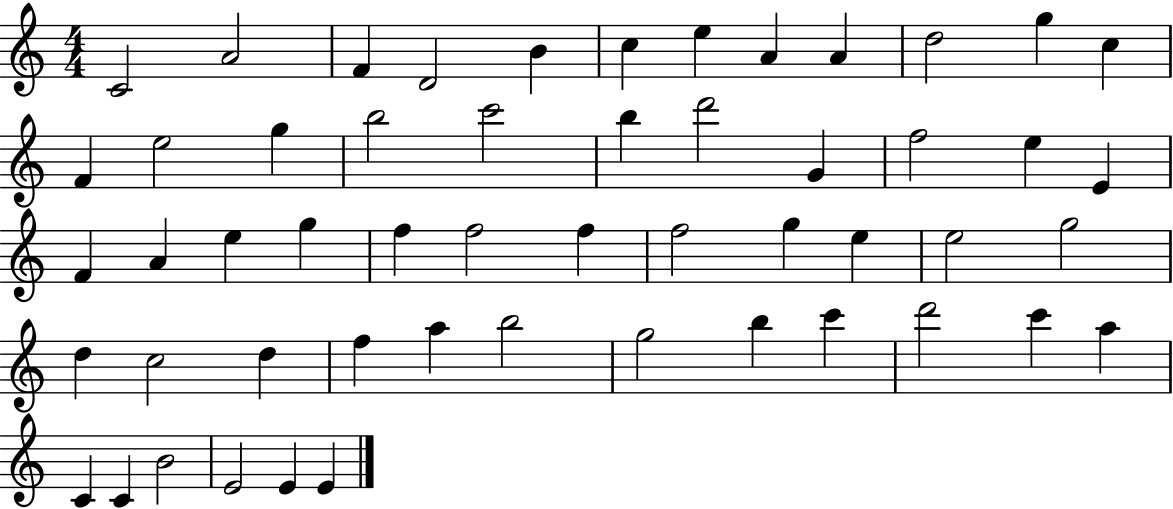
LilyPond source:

{
  \clef treble
  \numericTimeSignature
  \time 4/4
  \key c \major
  c'2 a'2 | f'4 d'2 b'4 | c''4 e''4 a'4 a'4 | d''2 g''4 c''4 | \break f'4 e''2 g''4 | b''2 c'''2 | b''4 d'''2 g'4 | f''2 e''4 e'4 | \break f'4 a'4 e''4 g''4 | f''4 f''2 f''4 | f''2 g''4 e''4 | e''2 g''2 | \break d''4 c''2 d''4 | f''4 a''4 b''2 | g''2 b''4 c'''4 | d'''2 c'''4 a''4 | \break c'4 c'4 b'2 | e'2 e'4 e'4 | \bar "|."
}